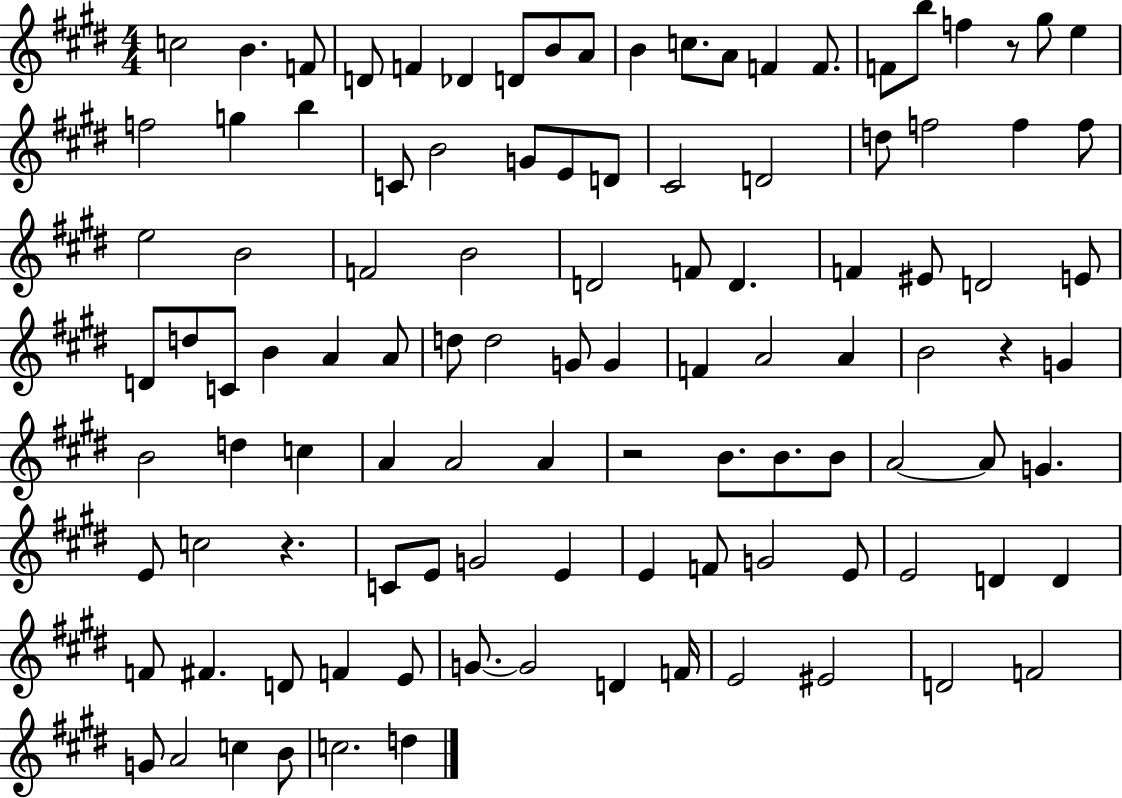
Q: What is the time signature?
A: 4/4